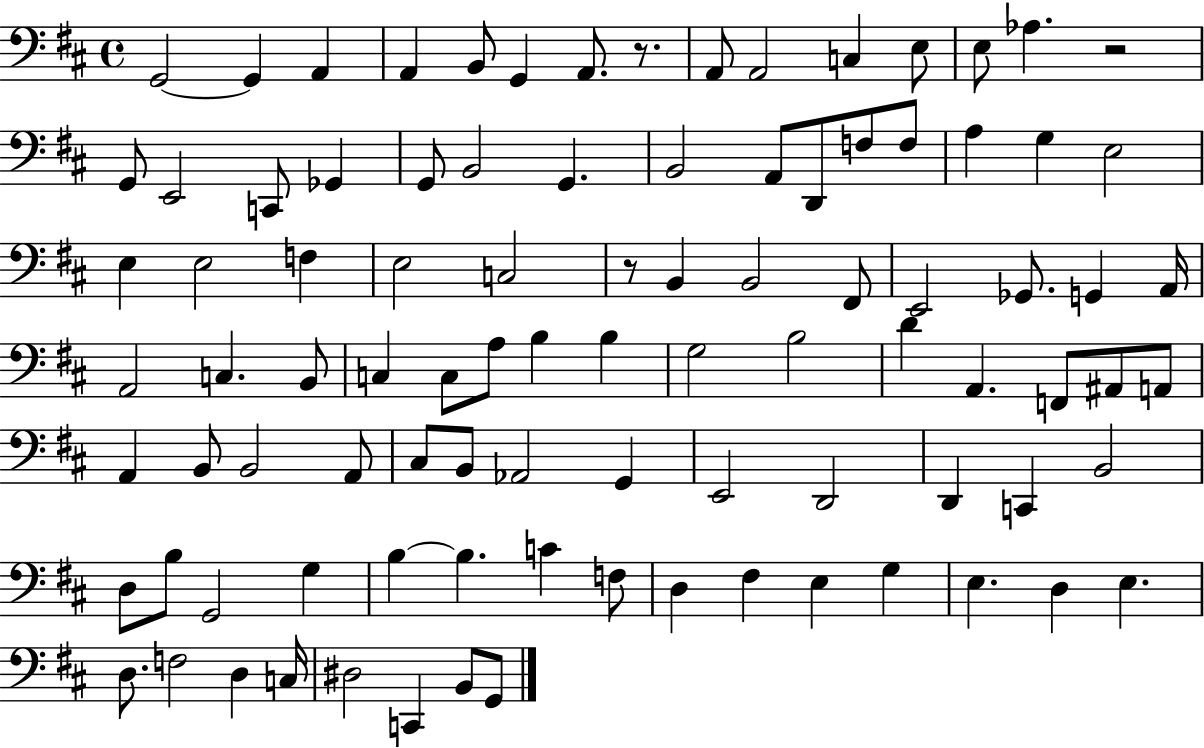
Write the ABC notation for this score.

X:1
T:
M:C
L:1/8
K:D clef=bass
G,,4- G,,2 A,,2 | A,,2 B,, G,,2 A,,3/2 z3/2 | A,, A,,4 =C,2 E, | E, _A,3 z4 |
G,, E,,4 =C,, _G,,2 | G,, B,,4 G,,3 | B,,4 A,, D,, =F, =F, | A,2 G,2 E,4 |
E,2 E,4 =F,2 | E,4 =C,4 | z B,,2 B,,4 F,, | E,,4 _G,,3/2 =G,,2 A,,/2 |
A,,4 =C,3 B,, | =C,2 =C, A, B,2 B,2 | G,4 B,4 | D2 A,,3 =F,, ^A,, =A,, |
A,,2 B,, B,,4 A,, | C, B,, _A,,4 G,,2 | E,,4 D,,4 | D,,2 =C,,2 B,,4 |
D, B, G,,4 G,2 | B,2- B,3 =C2 =F, | D,2 F,2 E,2 G,2 | E,3 D,2 E,3 |
D,3/2 =F,4 D,2 =C,/2 | ^D,4 =C,,2 B,, G,, |]